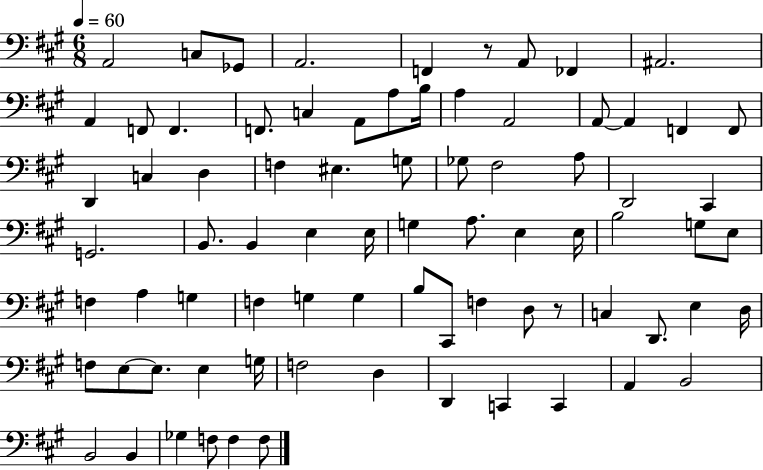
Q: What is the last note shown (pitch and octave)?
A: F3